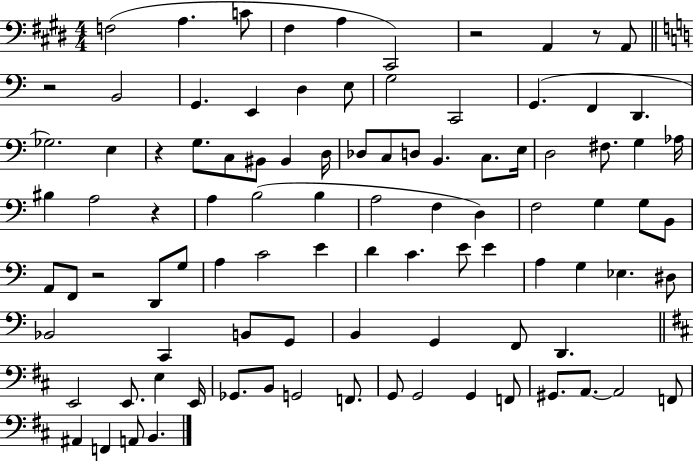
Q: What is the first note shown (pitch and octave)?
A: F3